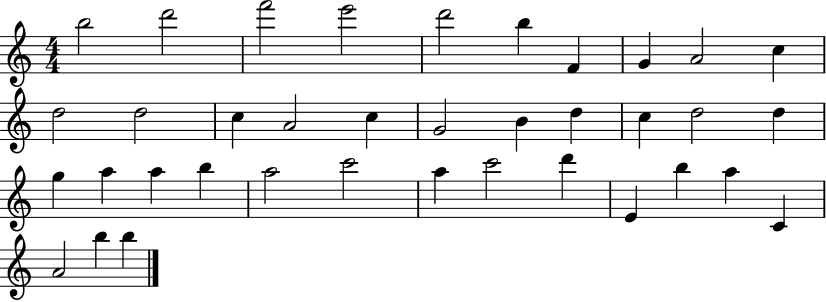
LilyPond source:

{
  \clef treble
  \numericTimeSignature
  \time 4/4
  \key c \major
  b''2 d'''2 | f'''2 e'''2 | d'''2 b''4 f'4 | g'4 a'2 c''4 | \break d''2 d''2 | c''4 a'2 c''4 | g'2 b'4 d''4 | c''4 d''2 d''4 | \break g''4 a''4 a''4 b''4 | a''2 c'''2 | a''4 c'''2 d'''4 | e'4 b''4 a''4 c'4 | \break a'2 b''4 b''4 | \bar "|."
}